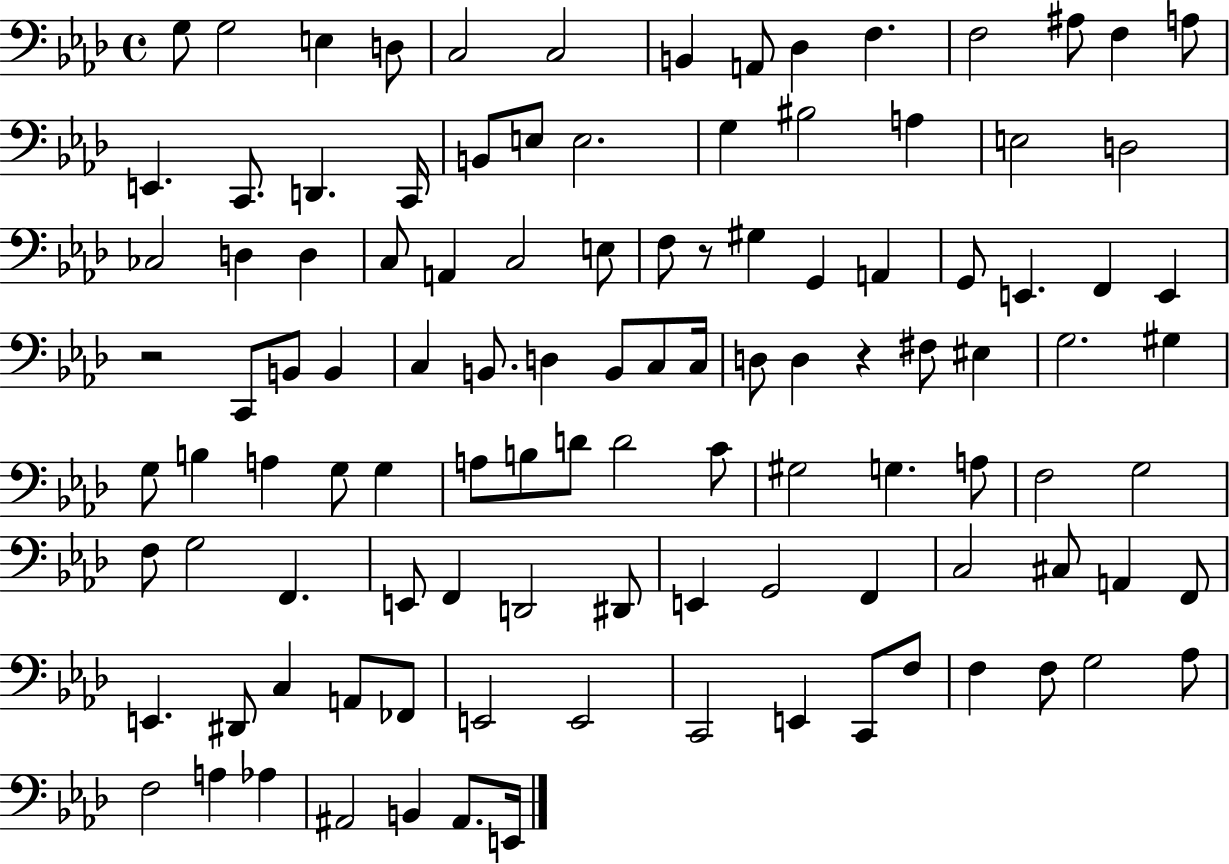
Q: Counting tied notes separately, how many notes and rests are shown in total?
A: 110